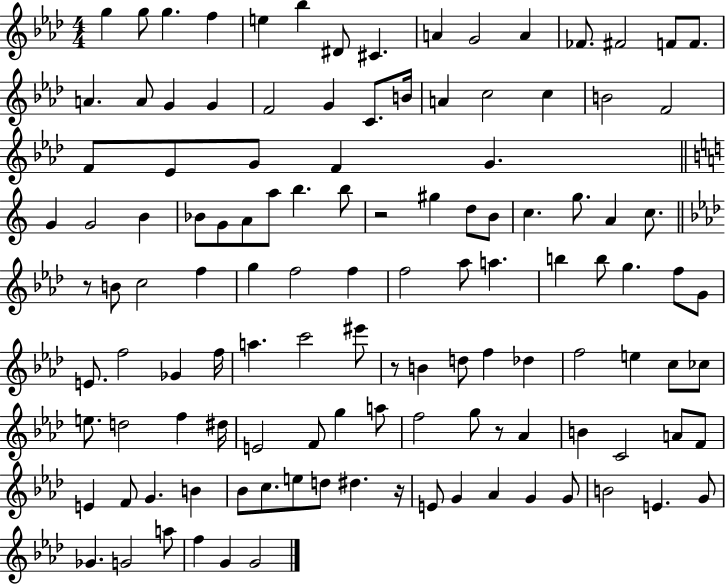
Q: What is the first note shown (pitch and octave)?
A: G5